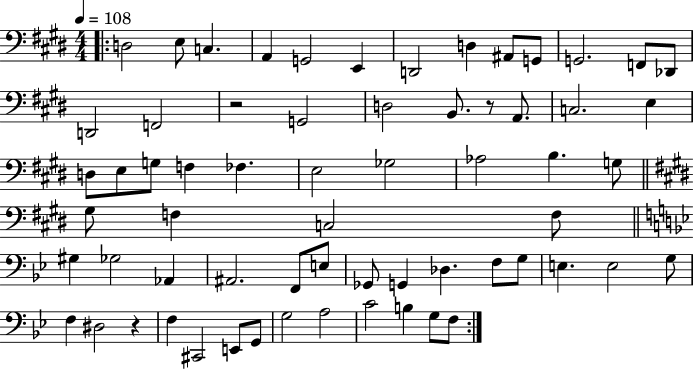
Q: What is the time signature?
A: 4/4